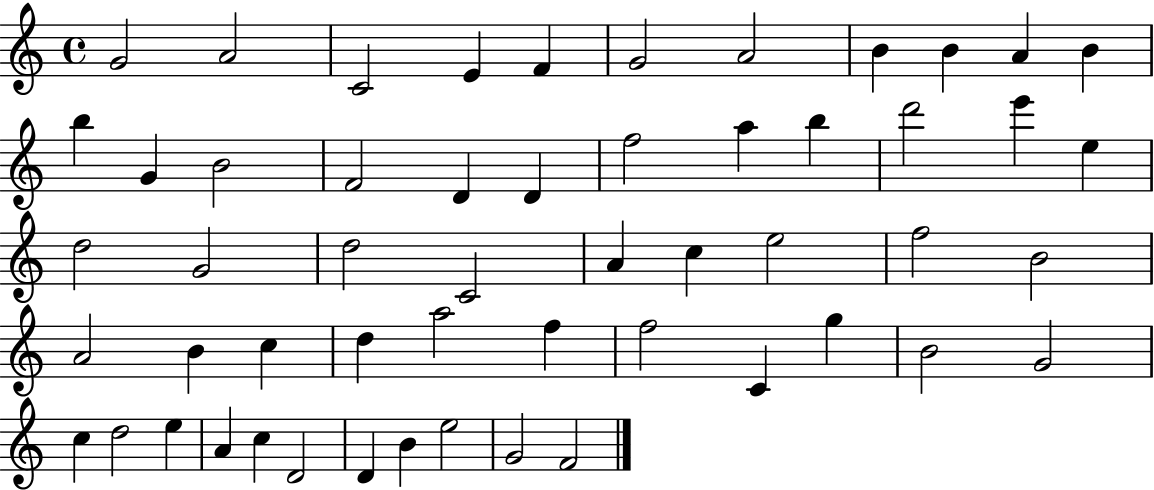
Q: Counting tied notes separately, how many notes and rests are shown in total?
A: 54